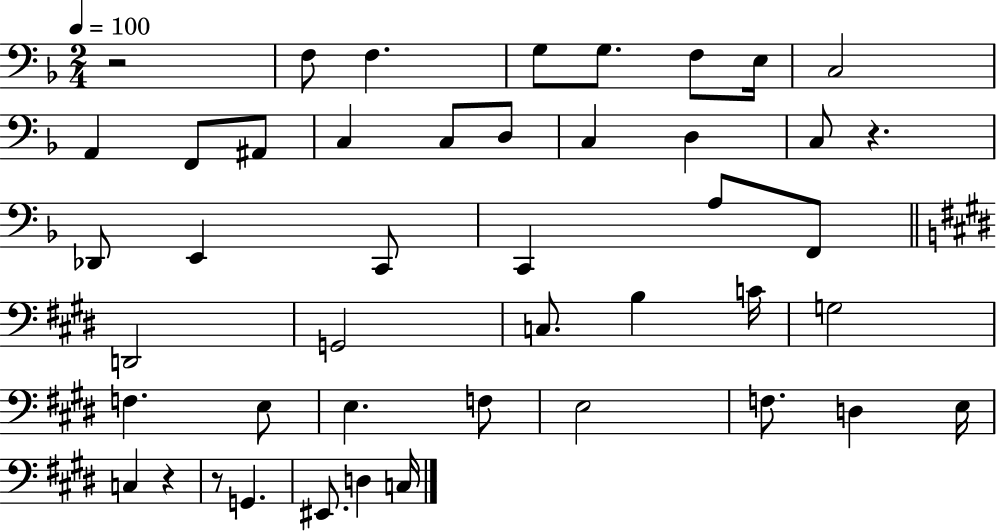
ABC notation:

X:1
T:
M:2/4
L:1/8
Q:1/4=100
K:F clef=bass
z4 | F, F,3 | G, G,3/2 F, E,/2 | C,4 |
A,,2 F,, ^A,, | C,2 C, D, | C,2 D,2 | C, z3 |
_D,, E,,2 C,, | C,,2 A, F,, ||
K:E clef=bass
=D,,4 | =G,,4 | =C,3/2 B,2 =C/2 | =G,4 |
=F,3 E, | E,3 =F, | E,4 | =F,3/2 =D,2 E,/2 |
=C,2 z2 | z =G,,3 | ^E,,3/2 =D,2 =C,/2 |]